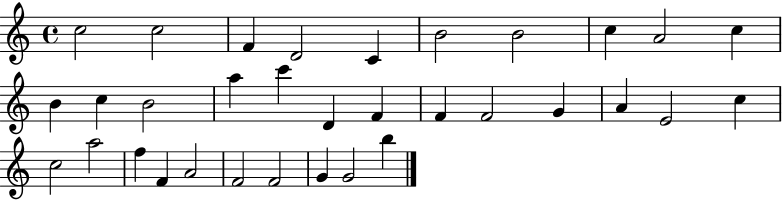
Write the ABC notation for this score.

X:1
T:
M:C
L:1/8
K:C
c4 c4 | F2 D4 C2 | B4 B4 | c2 A4 c2 |
B2 c2 B4 | a2 c'2 D2 F2 | F2 F4 G2 | A2 E4 c2 |
c4 a4 | f2 F2 A4 | F4 F4 | G2 G4 b2 |]